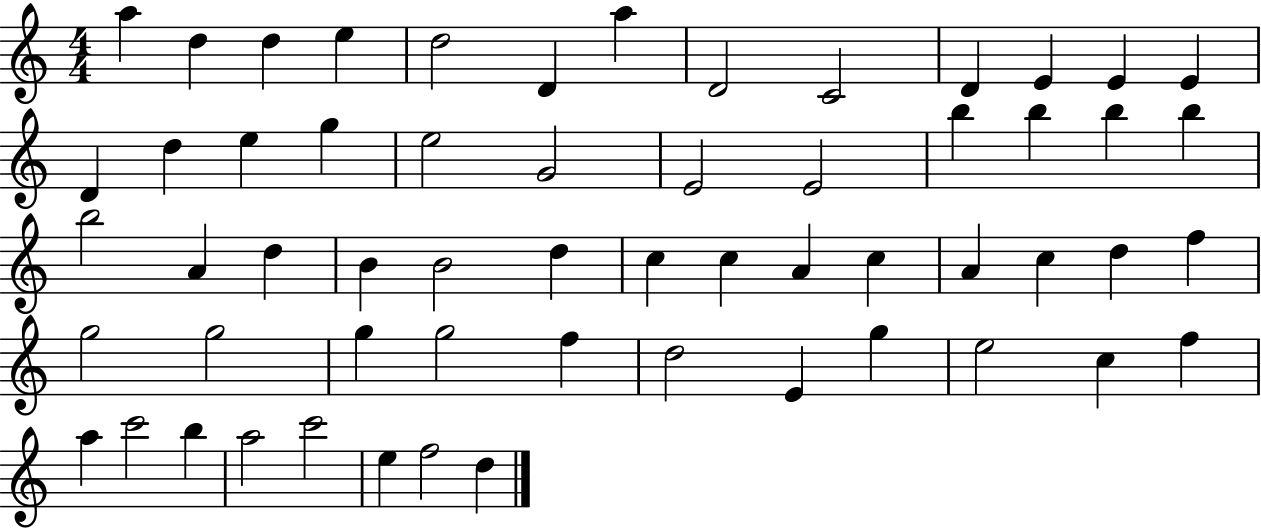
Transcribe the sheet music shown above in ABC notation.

X:1
T:
M:4/4
L:1/8
K:C
a2 d2 d2 e2 | d4 D2 a2 | D4 C4 | D2 E2 E2 E2 |
D2 d2 e2 g2 | e4 G4 | E4 E4 | b2 b2 b2 b2 |
b4 A2 d2 | B2 B4 d2 | c2 c2 A2 c2 | A2 c2 d2 f2 |
g4 g4 | g2 g4 f2 | d4 E2 g2 | e4 c2 f2 |
a2 c'4 b2 | a4 c'4 | e2 f4 d2 |]